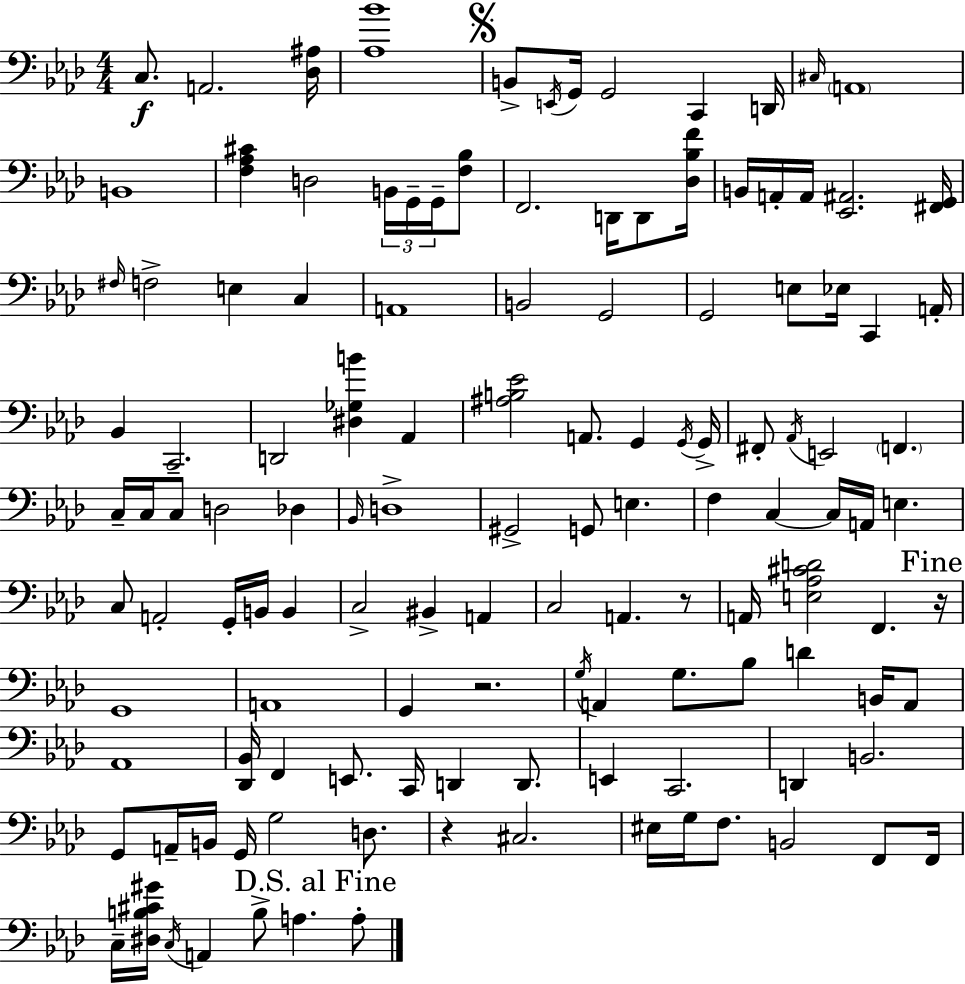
{
  \clef bass
  \numericTimeSignature
  \time 4/4
  \key aes \major
  c8.\f a,2. <des ais>16 | <aes bes'>1 | \mark \markup { \musicglyph "scripts.segno" } b,8-> \acciaccatura { e,16 } g,16 g,2 c,4 d,16 | \grace { cis16 } \parenthesize a,1 | \break b,1 | <f aes cis'>4 d2 \tuplet 3/2 { b,16 g,16-- g,16-- } <f bes>8 | f,2. d,16 d,8 <des bes f'>16 | b,16 a,16-. a,16 <ees, ais,>2. <fis, g,>16 | \break \grace { fis16 } f2-> e4 c4 | a,1 | b,2 g,2 | g,2 e8 ees16 c,4 a,16-. | \break bes,4 c,2.-- | d,2 <dis ges b'>4 aes,4 | <ais b ees'>2 a,8. g,4 \acciaccatura { g,16 } g,16-> | fis,8-. \acciaccatura { aes,16 } e,2 \parenthesize f,4. | \break c16-- c16 c8 d2 des4 | \grace { bes,16 } d1-> | gis,2-> g,8 e4. | f4 c4~ c16 a,16 e4. | \break c8 a,2-. g,16-. b,16 b,4 | c2-> bis,4-> a,4 | c2 a,4. r8 | a,16 <e aes cis' d'>2 f,4. r16 | \break \once \override Score.RehearsalMark.break-visibility = #begin-of-line-invisible \once \override Score.RehearsalMark.self-alignment-X = #RIGHT \mark "Fine" g,1 | a,1 | g,4 r2. | \acciaccatura { g16 } a,4 g8. bes8 d'4 b,16 a,8 | \break aes,1 | <des, bes,>16 f,4 e,8. c,16 d,4 d,8. | e,4 c,2. | d,4 b,2. | \break g,8 a,16-- b,16 g,16 g2 d8. | r4 cis2. | eis16 g16 f8. b,2 f,8 f,16 | c16-- <dis b cis' gis'>16 \acciaccatura { c16 } a,4 b8-> a4. a8-. | \break \once \override Score.RehearsalMark.break-visibility = #begin-of-line-invisible \once \override Score.RehearsalMark.self-alignment-X = #RIGHT \mark "D.S. al Fine" \bar "|."
}